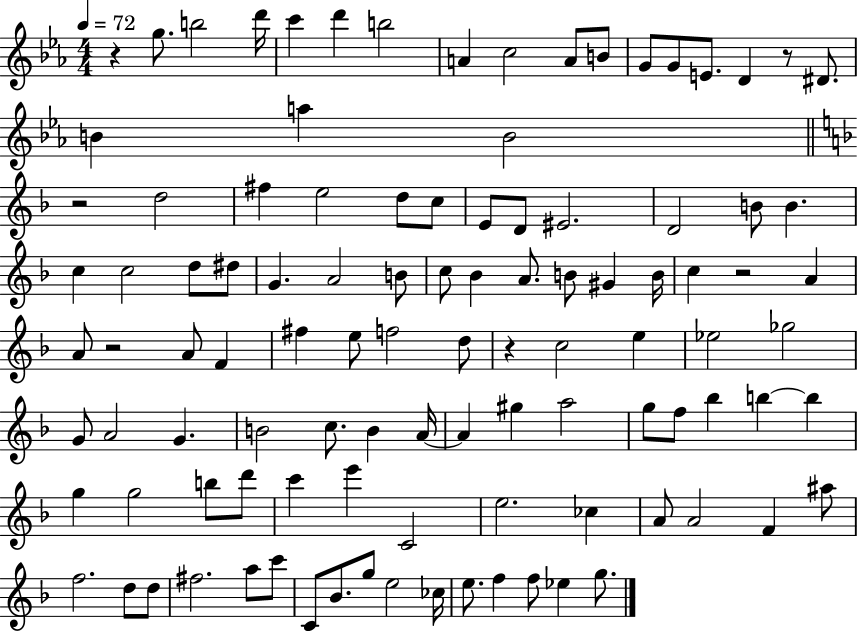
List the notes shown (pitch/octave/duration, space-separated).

R/q G5/e. B5/h D6/s C6/q D6/q B5/h A4/q C5/h A4/e B4/e G4/e G4/e E4/e. D4/q R/e D#4/e. B4/q A5/q B4/h R/h D5/h F#5/q E5/h D5/e C5/e E4/e D4/e E#4/h. D4/h B4/e B4/q. C5/q C5/h D5/e D#5/e G4/q. A4/h B4/e C5/e Bb4/q A4/e. B4/e G#4/q B4/s C5/q R/h A4/q A4/e R/h A4/e F4/q F#5/q E5/e F5/h D5/e R/q C5/h E5/q Eb5/h Gb5/h G4/e A4/h G4/q. B4/h C5/e. B4/q A4/s A4/q G#5/q A5/h G5/e F5/e Bb5/q B5/q B5/q G5/q G5/h B5/e D6/e C6/q E6/q C4/h E5/h. Cb5/q A4/e A4/h F4/q A#5/e F5/h. D5/e D5/e F#5/h. A5/e C6/e C4/e Bb4/e. G5/e E5/h Cb5/s E5/e. F5/q F5/e Eb5/q G5/e.